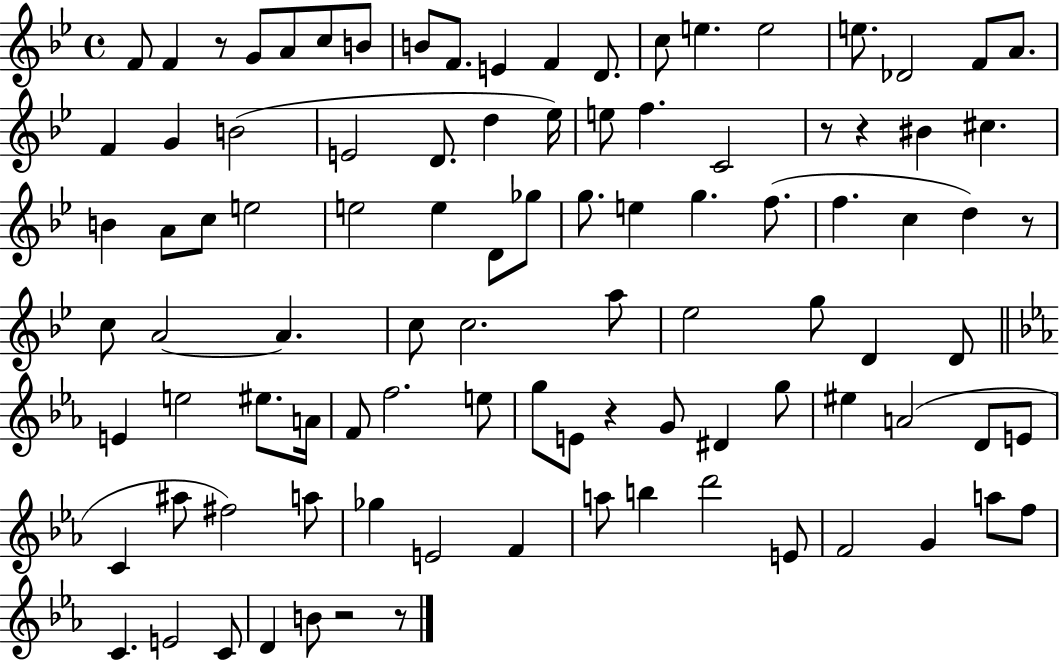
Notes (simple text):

F4/e F4/q R/e G4/e A4/e C5/e B4/e B4/e F4/e. E4/q F4/q D4/e. C5/e E5/q. E5/h E5/e. Db4/h F4/e A4/e. F4/q G4/q B4/h E4/h D4/e. D5/q Eb5/s E5/e F5/q. C4/h R/e R/q B#4/q C#5/q. B4/q A4/e C5/e E5/h E5/h E5/q D4/e Gb5/e G5/e. E5/q G5/q. F5/e. F5/q. C5/q D5/q R/e C5/e A4/h A4/q. C5/e C5/h. A5/e Eb5/h G5/e D4/q D4/e E4/q E5/h E#5/e. A4/s F4/e F5/h. E5/e G5/e E4/e R/q G4/e D#4/q G5/e E#5/q A4/h D4/e E4/e C4/q A#5/e F#5/h A5/e Gb5/q E4/h F4/q A5/e B5/q D6/h E4/e F4/h G4/q A5/e F5/e C4/q. E4/h C4/e D4/q B4/e R/h R/e